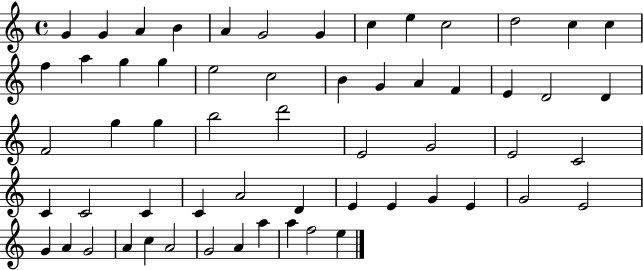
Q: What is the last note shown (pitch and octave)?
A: E5